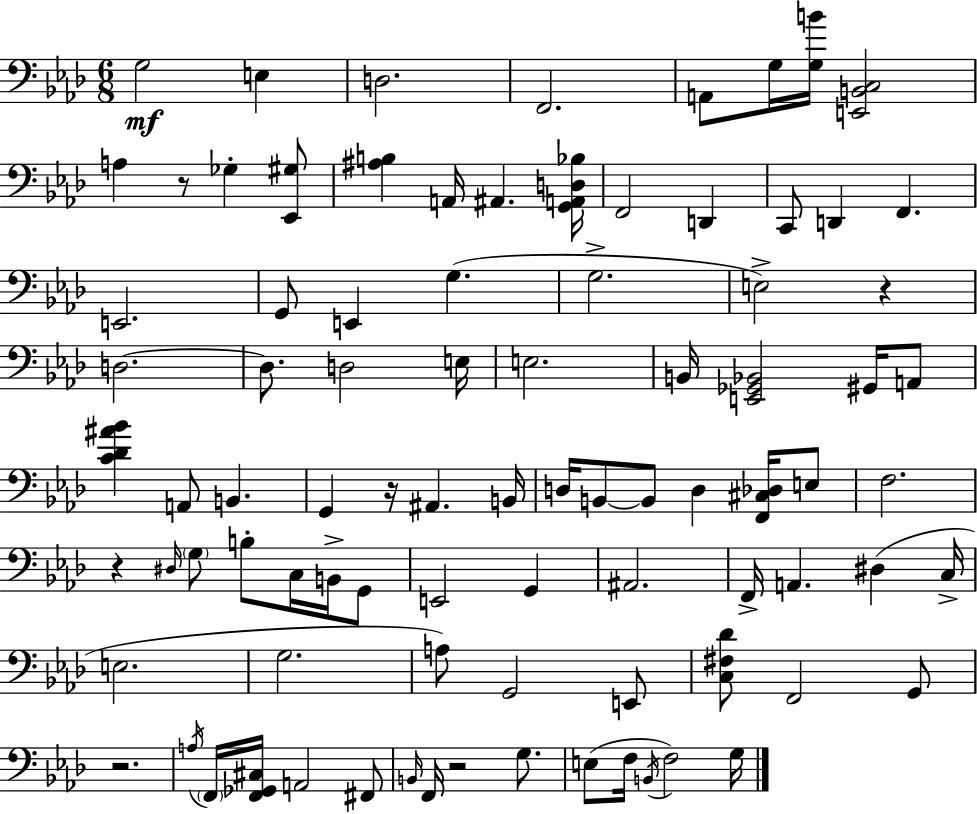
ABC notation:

X:1
T:
M:6/8
L:1/8
K:Ab clef=bass
!mf!G,4 =E,2 | =D,6 | F,,6 | =A,, G,/2 [G,=B]/2 [=E,,=B,,C,]4 |
=A,2 z ._G,2 [E,,^G,] | [^A,=B,]2 =A,,/2 ^A,,3 [G,,=A,,=D,_B,]/2 | F,,4 =D,,2 | C,, =D,,2 F,,3 |
=E,,6 | G,, =E,,2 (G,3 | !accent!G,6 | !accent!=E,4) z2 |
=D,6- | =D,3/2 =D,4 =E,/2 | =E,6 | =B,,/2 [=E,,_G,,_B,,]4 ^G,,/2 =A,, |
[CD^AB]2 =A,, =B,,3 | G,,2 z/2 ^A,,3 =B,,/2 | =D,/2 =B,,- =B,, =D,2 [F,,^C,_D,]/2 =E, | F,6 |
z2 {^D,/2} G, .=B, C,/2 !accent!=B,,/2 G,, | =E,,4 G,,2 | ^A,,6 | !accent!F,,/2 =A,,3 (^D,2 !accent!C,/2 |
=E,6 | G,6 | =A,) G,,4 =E,, | [C,^F,D] =F,,4 G,, |
z6 | {/=A,/2} F,,/2 [F,,_G,,^C,]/2 =A,,4 ^F,, | {=B,,/2} F,,/2 z4 G,3/2 | (=E, F,/2 {/=B,,/2} F,4) G,/2 |]